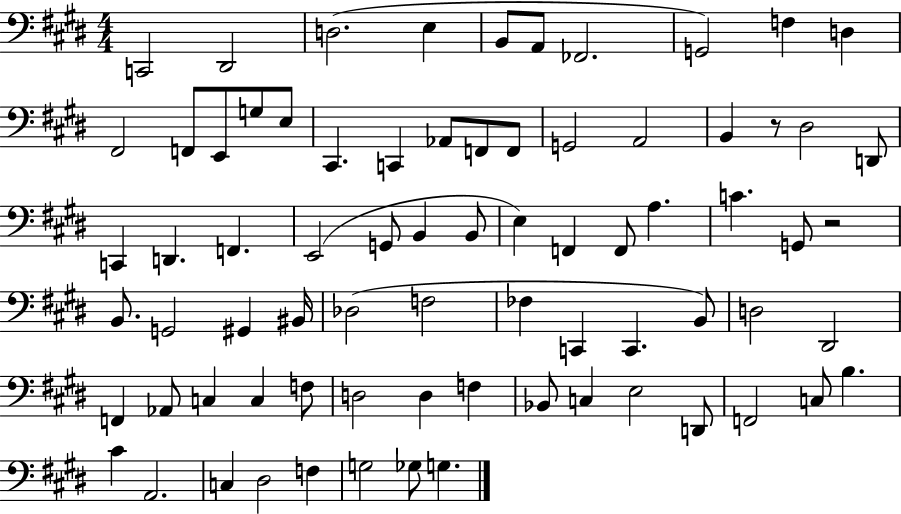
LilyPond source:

{
  \clef bass
  \numericTimeSignature
  \time 4/4
  \key e \major
  c,2 dis,2 | d2.( e4 | b,8 a,8 fes,2. | g,2) f4 d4 | \break fis,2 f,8 e,8 g8 e8 | cis,4. c,4 aes,8 f,8 f,8 | g,2 a,2 | b,4 r8 dis2 d,8 | \break c,4 d,4. f,4. | e,2( g,8 b,4 b,8 | e4) f,4 f,8 a4. | c'4. g,8 r2 | \break b,8. g,2 gis,4 bis,16 | des2( f2 | fes4 c,4 c,4. b,8) | d2 dis,2 | \break f,4 aes,8 c4 c4 f8 | d2 d4 f4 | bes,8 c4 e2 d,8 | f,2 c8 b4. | \break cis'4 a,2. | c4 dis2 f4 | g2 ges8 g4. | \bar "|."
}